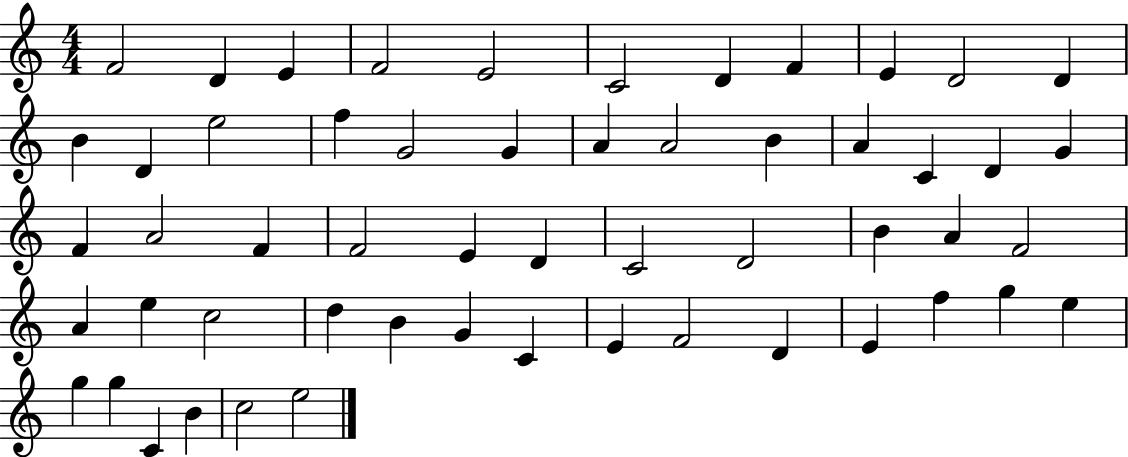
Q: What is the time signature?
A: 4/4